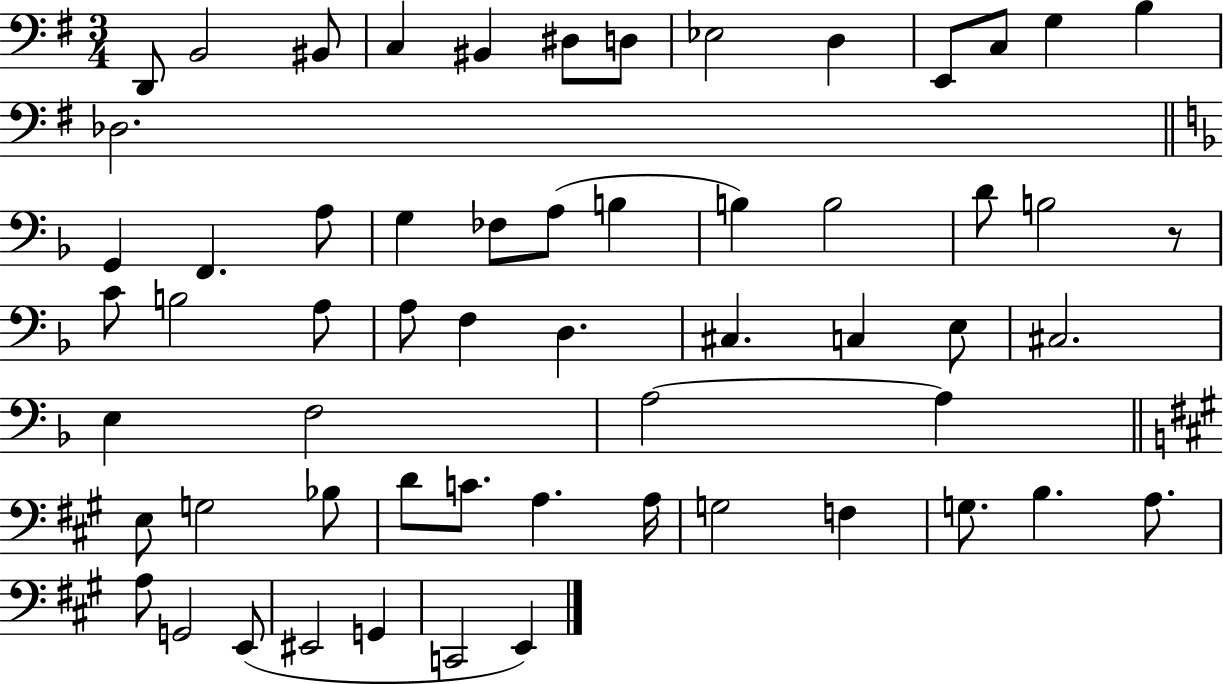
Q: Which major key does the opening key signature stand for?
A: G major